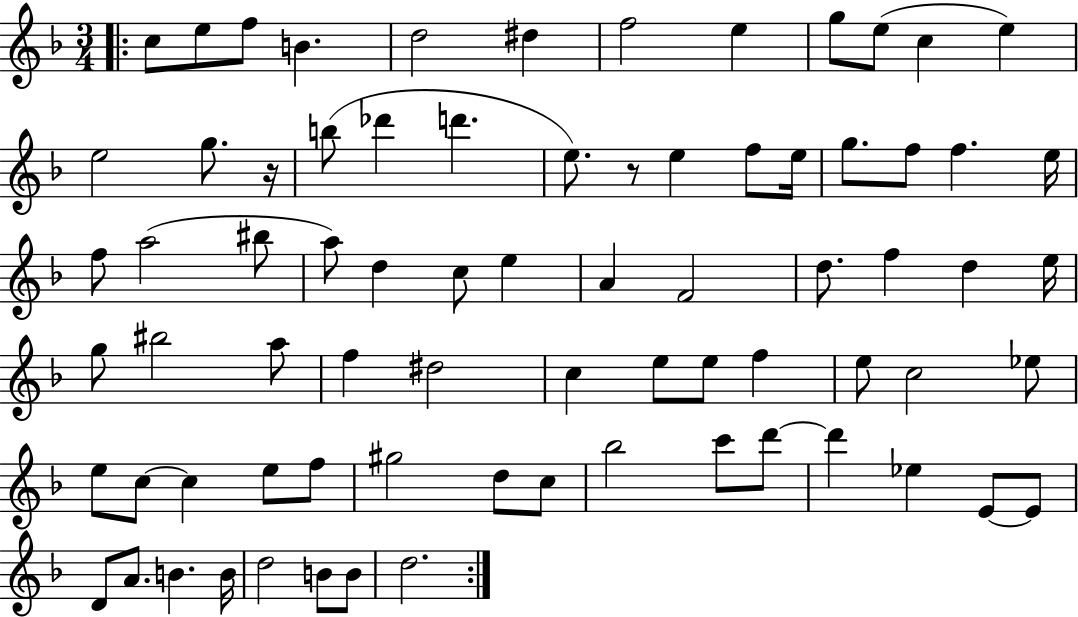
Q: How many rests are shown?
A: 2